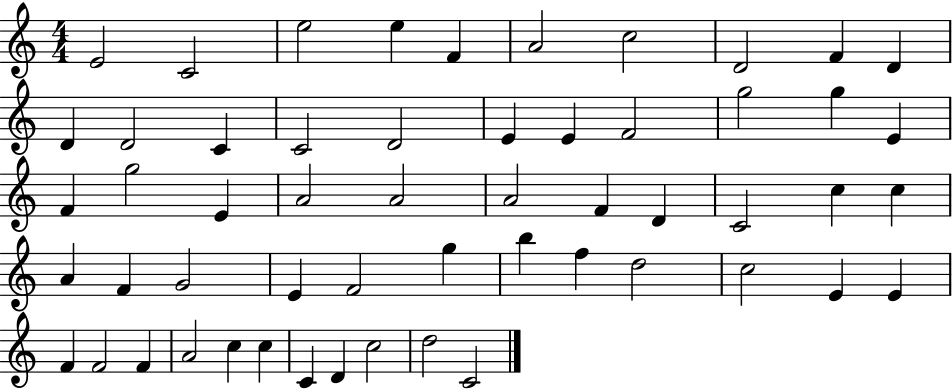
{
  \clef treble
  \numericTimeSignature
  \time 4/4
  \key c \major
  e'2 c'2 | e''2 e''4 f'4 | a'2 c''2 | d'2 f'4 d'4 | \break d'4 d'2 c'4 | c'2 d'2 | e'4 e'4 f'2 | g''2 g''4 e'4 | \break f'4 g''2 e'4 | a'2 a'2 | a'2 f'4 d'4 | c'2 c''4 c''4 | \break a'4 f'4 g'2 | e'4 f'2 g''4 | b''4 f''4 d''2 | c''2 e'4 e'4 | \break f'4 f'2 f'4 | a'2 c''4 c''4 | c'4 d'4 c''2 | d''2 c'2 | \break \bar "|."
}